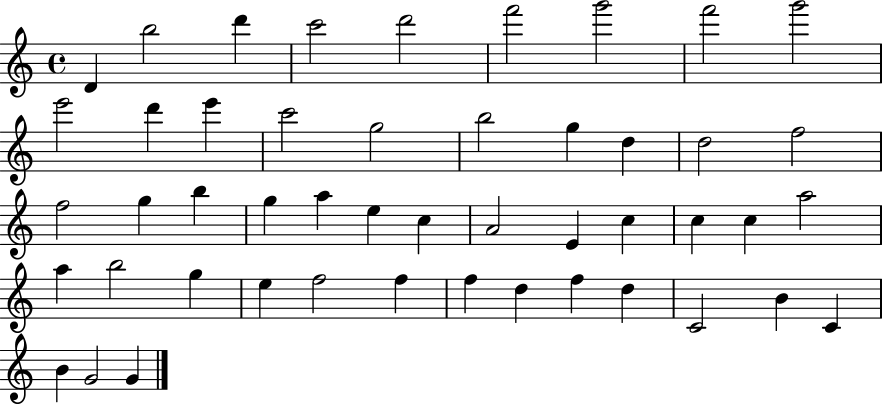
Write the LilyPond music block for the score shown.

{
  \clef treble
  \time 4/4
  \defaultTimeSignature
  \key c \major
  d'4 b''2 d'''4 | c'''2 d'''2 | f'''2 g'''2 | f'''2 g'''2 | \break e'''2 d'''4 e'''4 | c'''2 g''2 | b''2 g''4 d''4 | d''2 f''2 | \break f''2 g''4 b''4 | g''4 a''4 e''4 c''4 | a'2 e'4 c''4 | c''4 c''4 a''2 | \break a''4 b''2 g''4 | e''4 f''2 f''4 | f''4 d''4 f''4 d''4 | c'2 b'4 c'4 | \break b'4 g'2 g'4 | \bar "|."
}